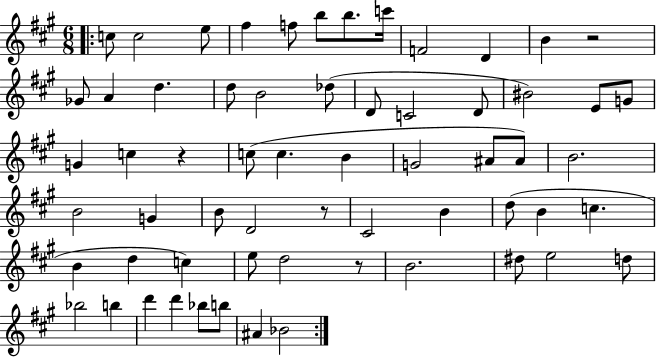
C5/e C5/h E5/e F#5/q F5/e B5/e B5/e. C6/s F4/h D4/q B4/q R/h Gb4/e A4/q D5/q. D5/e B4/h Db5/e D4/e C4/h D4/e B#4/h E4/e G4/e G4/q C5/q R/q C5/e C5/q. B4/q G4/h A#4/e A#4/e B4/h. B4/h G4/q B4/e D4/h R/e C#4/h B4/q D5/e B4/q C5/q. B4/q D5/q C5/q E5/e D5/h R/e B4/h. D#5/e E5/h D5/e Bb5/h B5/q D6/q D6/q Bb5/e B5/e A#4/q Bb4/h